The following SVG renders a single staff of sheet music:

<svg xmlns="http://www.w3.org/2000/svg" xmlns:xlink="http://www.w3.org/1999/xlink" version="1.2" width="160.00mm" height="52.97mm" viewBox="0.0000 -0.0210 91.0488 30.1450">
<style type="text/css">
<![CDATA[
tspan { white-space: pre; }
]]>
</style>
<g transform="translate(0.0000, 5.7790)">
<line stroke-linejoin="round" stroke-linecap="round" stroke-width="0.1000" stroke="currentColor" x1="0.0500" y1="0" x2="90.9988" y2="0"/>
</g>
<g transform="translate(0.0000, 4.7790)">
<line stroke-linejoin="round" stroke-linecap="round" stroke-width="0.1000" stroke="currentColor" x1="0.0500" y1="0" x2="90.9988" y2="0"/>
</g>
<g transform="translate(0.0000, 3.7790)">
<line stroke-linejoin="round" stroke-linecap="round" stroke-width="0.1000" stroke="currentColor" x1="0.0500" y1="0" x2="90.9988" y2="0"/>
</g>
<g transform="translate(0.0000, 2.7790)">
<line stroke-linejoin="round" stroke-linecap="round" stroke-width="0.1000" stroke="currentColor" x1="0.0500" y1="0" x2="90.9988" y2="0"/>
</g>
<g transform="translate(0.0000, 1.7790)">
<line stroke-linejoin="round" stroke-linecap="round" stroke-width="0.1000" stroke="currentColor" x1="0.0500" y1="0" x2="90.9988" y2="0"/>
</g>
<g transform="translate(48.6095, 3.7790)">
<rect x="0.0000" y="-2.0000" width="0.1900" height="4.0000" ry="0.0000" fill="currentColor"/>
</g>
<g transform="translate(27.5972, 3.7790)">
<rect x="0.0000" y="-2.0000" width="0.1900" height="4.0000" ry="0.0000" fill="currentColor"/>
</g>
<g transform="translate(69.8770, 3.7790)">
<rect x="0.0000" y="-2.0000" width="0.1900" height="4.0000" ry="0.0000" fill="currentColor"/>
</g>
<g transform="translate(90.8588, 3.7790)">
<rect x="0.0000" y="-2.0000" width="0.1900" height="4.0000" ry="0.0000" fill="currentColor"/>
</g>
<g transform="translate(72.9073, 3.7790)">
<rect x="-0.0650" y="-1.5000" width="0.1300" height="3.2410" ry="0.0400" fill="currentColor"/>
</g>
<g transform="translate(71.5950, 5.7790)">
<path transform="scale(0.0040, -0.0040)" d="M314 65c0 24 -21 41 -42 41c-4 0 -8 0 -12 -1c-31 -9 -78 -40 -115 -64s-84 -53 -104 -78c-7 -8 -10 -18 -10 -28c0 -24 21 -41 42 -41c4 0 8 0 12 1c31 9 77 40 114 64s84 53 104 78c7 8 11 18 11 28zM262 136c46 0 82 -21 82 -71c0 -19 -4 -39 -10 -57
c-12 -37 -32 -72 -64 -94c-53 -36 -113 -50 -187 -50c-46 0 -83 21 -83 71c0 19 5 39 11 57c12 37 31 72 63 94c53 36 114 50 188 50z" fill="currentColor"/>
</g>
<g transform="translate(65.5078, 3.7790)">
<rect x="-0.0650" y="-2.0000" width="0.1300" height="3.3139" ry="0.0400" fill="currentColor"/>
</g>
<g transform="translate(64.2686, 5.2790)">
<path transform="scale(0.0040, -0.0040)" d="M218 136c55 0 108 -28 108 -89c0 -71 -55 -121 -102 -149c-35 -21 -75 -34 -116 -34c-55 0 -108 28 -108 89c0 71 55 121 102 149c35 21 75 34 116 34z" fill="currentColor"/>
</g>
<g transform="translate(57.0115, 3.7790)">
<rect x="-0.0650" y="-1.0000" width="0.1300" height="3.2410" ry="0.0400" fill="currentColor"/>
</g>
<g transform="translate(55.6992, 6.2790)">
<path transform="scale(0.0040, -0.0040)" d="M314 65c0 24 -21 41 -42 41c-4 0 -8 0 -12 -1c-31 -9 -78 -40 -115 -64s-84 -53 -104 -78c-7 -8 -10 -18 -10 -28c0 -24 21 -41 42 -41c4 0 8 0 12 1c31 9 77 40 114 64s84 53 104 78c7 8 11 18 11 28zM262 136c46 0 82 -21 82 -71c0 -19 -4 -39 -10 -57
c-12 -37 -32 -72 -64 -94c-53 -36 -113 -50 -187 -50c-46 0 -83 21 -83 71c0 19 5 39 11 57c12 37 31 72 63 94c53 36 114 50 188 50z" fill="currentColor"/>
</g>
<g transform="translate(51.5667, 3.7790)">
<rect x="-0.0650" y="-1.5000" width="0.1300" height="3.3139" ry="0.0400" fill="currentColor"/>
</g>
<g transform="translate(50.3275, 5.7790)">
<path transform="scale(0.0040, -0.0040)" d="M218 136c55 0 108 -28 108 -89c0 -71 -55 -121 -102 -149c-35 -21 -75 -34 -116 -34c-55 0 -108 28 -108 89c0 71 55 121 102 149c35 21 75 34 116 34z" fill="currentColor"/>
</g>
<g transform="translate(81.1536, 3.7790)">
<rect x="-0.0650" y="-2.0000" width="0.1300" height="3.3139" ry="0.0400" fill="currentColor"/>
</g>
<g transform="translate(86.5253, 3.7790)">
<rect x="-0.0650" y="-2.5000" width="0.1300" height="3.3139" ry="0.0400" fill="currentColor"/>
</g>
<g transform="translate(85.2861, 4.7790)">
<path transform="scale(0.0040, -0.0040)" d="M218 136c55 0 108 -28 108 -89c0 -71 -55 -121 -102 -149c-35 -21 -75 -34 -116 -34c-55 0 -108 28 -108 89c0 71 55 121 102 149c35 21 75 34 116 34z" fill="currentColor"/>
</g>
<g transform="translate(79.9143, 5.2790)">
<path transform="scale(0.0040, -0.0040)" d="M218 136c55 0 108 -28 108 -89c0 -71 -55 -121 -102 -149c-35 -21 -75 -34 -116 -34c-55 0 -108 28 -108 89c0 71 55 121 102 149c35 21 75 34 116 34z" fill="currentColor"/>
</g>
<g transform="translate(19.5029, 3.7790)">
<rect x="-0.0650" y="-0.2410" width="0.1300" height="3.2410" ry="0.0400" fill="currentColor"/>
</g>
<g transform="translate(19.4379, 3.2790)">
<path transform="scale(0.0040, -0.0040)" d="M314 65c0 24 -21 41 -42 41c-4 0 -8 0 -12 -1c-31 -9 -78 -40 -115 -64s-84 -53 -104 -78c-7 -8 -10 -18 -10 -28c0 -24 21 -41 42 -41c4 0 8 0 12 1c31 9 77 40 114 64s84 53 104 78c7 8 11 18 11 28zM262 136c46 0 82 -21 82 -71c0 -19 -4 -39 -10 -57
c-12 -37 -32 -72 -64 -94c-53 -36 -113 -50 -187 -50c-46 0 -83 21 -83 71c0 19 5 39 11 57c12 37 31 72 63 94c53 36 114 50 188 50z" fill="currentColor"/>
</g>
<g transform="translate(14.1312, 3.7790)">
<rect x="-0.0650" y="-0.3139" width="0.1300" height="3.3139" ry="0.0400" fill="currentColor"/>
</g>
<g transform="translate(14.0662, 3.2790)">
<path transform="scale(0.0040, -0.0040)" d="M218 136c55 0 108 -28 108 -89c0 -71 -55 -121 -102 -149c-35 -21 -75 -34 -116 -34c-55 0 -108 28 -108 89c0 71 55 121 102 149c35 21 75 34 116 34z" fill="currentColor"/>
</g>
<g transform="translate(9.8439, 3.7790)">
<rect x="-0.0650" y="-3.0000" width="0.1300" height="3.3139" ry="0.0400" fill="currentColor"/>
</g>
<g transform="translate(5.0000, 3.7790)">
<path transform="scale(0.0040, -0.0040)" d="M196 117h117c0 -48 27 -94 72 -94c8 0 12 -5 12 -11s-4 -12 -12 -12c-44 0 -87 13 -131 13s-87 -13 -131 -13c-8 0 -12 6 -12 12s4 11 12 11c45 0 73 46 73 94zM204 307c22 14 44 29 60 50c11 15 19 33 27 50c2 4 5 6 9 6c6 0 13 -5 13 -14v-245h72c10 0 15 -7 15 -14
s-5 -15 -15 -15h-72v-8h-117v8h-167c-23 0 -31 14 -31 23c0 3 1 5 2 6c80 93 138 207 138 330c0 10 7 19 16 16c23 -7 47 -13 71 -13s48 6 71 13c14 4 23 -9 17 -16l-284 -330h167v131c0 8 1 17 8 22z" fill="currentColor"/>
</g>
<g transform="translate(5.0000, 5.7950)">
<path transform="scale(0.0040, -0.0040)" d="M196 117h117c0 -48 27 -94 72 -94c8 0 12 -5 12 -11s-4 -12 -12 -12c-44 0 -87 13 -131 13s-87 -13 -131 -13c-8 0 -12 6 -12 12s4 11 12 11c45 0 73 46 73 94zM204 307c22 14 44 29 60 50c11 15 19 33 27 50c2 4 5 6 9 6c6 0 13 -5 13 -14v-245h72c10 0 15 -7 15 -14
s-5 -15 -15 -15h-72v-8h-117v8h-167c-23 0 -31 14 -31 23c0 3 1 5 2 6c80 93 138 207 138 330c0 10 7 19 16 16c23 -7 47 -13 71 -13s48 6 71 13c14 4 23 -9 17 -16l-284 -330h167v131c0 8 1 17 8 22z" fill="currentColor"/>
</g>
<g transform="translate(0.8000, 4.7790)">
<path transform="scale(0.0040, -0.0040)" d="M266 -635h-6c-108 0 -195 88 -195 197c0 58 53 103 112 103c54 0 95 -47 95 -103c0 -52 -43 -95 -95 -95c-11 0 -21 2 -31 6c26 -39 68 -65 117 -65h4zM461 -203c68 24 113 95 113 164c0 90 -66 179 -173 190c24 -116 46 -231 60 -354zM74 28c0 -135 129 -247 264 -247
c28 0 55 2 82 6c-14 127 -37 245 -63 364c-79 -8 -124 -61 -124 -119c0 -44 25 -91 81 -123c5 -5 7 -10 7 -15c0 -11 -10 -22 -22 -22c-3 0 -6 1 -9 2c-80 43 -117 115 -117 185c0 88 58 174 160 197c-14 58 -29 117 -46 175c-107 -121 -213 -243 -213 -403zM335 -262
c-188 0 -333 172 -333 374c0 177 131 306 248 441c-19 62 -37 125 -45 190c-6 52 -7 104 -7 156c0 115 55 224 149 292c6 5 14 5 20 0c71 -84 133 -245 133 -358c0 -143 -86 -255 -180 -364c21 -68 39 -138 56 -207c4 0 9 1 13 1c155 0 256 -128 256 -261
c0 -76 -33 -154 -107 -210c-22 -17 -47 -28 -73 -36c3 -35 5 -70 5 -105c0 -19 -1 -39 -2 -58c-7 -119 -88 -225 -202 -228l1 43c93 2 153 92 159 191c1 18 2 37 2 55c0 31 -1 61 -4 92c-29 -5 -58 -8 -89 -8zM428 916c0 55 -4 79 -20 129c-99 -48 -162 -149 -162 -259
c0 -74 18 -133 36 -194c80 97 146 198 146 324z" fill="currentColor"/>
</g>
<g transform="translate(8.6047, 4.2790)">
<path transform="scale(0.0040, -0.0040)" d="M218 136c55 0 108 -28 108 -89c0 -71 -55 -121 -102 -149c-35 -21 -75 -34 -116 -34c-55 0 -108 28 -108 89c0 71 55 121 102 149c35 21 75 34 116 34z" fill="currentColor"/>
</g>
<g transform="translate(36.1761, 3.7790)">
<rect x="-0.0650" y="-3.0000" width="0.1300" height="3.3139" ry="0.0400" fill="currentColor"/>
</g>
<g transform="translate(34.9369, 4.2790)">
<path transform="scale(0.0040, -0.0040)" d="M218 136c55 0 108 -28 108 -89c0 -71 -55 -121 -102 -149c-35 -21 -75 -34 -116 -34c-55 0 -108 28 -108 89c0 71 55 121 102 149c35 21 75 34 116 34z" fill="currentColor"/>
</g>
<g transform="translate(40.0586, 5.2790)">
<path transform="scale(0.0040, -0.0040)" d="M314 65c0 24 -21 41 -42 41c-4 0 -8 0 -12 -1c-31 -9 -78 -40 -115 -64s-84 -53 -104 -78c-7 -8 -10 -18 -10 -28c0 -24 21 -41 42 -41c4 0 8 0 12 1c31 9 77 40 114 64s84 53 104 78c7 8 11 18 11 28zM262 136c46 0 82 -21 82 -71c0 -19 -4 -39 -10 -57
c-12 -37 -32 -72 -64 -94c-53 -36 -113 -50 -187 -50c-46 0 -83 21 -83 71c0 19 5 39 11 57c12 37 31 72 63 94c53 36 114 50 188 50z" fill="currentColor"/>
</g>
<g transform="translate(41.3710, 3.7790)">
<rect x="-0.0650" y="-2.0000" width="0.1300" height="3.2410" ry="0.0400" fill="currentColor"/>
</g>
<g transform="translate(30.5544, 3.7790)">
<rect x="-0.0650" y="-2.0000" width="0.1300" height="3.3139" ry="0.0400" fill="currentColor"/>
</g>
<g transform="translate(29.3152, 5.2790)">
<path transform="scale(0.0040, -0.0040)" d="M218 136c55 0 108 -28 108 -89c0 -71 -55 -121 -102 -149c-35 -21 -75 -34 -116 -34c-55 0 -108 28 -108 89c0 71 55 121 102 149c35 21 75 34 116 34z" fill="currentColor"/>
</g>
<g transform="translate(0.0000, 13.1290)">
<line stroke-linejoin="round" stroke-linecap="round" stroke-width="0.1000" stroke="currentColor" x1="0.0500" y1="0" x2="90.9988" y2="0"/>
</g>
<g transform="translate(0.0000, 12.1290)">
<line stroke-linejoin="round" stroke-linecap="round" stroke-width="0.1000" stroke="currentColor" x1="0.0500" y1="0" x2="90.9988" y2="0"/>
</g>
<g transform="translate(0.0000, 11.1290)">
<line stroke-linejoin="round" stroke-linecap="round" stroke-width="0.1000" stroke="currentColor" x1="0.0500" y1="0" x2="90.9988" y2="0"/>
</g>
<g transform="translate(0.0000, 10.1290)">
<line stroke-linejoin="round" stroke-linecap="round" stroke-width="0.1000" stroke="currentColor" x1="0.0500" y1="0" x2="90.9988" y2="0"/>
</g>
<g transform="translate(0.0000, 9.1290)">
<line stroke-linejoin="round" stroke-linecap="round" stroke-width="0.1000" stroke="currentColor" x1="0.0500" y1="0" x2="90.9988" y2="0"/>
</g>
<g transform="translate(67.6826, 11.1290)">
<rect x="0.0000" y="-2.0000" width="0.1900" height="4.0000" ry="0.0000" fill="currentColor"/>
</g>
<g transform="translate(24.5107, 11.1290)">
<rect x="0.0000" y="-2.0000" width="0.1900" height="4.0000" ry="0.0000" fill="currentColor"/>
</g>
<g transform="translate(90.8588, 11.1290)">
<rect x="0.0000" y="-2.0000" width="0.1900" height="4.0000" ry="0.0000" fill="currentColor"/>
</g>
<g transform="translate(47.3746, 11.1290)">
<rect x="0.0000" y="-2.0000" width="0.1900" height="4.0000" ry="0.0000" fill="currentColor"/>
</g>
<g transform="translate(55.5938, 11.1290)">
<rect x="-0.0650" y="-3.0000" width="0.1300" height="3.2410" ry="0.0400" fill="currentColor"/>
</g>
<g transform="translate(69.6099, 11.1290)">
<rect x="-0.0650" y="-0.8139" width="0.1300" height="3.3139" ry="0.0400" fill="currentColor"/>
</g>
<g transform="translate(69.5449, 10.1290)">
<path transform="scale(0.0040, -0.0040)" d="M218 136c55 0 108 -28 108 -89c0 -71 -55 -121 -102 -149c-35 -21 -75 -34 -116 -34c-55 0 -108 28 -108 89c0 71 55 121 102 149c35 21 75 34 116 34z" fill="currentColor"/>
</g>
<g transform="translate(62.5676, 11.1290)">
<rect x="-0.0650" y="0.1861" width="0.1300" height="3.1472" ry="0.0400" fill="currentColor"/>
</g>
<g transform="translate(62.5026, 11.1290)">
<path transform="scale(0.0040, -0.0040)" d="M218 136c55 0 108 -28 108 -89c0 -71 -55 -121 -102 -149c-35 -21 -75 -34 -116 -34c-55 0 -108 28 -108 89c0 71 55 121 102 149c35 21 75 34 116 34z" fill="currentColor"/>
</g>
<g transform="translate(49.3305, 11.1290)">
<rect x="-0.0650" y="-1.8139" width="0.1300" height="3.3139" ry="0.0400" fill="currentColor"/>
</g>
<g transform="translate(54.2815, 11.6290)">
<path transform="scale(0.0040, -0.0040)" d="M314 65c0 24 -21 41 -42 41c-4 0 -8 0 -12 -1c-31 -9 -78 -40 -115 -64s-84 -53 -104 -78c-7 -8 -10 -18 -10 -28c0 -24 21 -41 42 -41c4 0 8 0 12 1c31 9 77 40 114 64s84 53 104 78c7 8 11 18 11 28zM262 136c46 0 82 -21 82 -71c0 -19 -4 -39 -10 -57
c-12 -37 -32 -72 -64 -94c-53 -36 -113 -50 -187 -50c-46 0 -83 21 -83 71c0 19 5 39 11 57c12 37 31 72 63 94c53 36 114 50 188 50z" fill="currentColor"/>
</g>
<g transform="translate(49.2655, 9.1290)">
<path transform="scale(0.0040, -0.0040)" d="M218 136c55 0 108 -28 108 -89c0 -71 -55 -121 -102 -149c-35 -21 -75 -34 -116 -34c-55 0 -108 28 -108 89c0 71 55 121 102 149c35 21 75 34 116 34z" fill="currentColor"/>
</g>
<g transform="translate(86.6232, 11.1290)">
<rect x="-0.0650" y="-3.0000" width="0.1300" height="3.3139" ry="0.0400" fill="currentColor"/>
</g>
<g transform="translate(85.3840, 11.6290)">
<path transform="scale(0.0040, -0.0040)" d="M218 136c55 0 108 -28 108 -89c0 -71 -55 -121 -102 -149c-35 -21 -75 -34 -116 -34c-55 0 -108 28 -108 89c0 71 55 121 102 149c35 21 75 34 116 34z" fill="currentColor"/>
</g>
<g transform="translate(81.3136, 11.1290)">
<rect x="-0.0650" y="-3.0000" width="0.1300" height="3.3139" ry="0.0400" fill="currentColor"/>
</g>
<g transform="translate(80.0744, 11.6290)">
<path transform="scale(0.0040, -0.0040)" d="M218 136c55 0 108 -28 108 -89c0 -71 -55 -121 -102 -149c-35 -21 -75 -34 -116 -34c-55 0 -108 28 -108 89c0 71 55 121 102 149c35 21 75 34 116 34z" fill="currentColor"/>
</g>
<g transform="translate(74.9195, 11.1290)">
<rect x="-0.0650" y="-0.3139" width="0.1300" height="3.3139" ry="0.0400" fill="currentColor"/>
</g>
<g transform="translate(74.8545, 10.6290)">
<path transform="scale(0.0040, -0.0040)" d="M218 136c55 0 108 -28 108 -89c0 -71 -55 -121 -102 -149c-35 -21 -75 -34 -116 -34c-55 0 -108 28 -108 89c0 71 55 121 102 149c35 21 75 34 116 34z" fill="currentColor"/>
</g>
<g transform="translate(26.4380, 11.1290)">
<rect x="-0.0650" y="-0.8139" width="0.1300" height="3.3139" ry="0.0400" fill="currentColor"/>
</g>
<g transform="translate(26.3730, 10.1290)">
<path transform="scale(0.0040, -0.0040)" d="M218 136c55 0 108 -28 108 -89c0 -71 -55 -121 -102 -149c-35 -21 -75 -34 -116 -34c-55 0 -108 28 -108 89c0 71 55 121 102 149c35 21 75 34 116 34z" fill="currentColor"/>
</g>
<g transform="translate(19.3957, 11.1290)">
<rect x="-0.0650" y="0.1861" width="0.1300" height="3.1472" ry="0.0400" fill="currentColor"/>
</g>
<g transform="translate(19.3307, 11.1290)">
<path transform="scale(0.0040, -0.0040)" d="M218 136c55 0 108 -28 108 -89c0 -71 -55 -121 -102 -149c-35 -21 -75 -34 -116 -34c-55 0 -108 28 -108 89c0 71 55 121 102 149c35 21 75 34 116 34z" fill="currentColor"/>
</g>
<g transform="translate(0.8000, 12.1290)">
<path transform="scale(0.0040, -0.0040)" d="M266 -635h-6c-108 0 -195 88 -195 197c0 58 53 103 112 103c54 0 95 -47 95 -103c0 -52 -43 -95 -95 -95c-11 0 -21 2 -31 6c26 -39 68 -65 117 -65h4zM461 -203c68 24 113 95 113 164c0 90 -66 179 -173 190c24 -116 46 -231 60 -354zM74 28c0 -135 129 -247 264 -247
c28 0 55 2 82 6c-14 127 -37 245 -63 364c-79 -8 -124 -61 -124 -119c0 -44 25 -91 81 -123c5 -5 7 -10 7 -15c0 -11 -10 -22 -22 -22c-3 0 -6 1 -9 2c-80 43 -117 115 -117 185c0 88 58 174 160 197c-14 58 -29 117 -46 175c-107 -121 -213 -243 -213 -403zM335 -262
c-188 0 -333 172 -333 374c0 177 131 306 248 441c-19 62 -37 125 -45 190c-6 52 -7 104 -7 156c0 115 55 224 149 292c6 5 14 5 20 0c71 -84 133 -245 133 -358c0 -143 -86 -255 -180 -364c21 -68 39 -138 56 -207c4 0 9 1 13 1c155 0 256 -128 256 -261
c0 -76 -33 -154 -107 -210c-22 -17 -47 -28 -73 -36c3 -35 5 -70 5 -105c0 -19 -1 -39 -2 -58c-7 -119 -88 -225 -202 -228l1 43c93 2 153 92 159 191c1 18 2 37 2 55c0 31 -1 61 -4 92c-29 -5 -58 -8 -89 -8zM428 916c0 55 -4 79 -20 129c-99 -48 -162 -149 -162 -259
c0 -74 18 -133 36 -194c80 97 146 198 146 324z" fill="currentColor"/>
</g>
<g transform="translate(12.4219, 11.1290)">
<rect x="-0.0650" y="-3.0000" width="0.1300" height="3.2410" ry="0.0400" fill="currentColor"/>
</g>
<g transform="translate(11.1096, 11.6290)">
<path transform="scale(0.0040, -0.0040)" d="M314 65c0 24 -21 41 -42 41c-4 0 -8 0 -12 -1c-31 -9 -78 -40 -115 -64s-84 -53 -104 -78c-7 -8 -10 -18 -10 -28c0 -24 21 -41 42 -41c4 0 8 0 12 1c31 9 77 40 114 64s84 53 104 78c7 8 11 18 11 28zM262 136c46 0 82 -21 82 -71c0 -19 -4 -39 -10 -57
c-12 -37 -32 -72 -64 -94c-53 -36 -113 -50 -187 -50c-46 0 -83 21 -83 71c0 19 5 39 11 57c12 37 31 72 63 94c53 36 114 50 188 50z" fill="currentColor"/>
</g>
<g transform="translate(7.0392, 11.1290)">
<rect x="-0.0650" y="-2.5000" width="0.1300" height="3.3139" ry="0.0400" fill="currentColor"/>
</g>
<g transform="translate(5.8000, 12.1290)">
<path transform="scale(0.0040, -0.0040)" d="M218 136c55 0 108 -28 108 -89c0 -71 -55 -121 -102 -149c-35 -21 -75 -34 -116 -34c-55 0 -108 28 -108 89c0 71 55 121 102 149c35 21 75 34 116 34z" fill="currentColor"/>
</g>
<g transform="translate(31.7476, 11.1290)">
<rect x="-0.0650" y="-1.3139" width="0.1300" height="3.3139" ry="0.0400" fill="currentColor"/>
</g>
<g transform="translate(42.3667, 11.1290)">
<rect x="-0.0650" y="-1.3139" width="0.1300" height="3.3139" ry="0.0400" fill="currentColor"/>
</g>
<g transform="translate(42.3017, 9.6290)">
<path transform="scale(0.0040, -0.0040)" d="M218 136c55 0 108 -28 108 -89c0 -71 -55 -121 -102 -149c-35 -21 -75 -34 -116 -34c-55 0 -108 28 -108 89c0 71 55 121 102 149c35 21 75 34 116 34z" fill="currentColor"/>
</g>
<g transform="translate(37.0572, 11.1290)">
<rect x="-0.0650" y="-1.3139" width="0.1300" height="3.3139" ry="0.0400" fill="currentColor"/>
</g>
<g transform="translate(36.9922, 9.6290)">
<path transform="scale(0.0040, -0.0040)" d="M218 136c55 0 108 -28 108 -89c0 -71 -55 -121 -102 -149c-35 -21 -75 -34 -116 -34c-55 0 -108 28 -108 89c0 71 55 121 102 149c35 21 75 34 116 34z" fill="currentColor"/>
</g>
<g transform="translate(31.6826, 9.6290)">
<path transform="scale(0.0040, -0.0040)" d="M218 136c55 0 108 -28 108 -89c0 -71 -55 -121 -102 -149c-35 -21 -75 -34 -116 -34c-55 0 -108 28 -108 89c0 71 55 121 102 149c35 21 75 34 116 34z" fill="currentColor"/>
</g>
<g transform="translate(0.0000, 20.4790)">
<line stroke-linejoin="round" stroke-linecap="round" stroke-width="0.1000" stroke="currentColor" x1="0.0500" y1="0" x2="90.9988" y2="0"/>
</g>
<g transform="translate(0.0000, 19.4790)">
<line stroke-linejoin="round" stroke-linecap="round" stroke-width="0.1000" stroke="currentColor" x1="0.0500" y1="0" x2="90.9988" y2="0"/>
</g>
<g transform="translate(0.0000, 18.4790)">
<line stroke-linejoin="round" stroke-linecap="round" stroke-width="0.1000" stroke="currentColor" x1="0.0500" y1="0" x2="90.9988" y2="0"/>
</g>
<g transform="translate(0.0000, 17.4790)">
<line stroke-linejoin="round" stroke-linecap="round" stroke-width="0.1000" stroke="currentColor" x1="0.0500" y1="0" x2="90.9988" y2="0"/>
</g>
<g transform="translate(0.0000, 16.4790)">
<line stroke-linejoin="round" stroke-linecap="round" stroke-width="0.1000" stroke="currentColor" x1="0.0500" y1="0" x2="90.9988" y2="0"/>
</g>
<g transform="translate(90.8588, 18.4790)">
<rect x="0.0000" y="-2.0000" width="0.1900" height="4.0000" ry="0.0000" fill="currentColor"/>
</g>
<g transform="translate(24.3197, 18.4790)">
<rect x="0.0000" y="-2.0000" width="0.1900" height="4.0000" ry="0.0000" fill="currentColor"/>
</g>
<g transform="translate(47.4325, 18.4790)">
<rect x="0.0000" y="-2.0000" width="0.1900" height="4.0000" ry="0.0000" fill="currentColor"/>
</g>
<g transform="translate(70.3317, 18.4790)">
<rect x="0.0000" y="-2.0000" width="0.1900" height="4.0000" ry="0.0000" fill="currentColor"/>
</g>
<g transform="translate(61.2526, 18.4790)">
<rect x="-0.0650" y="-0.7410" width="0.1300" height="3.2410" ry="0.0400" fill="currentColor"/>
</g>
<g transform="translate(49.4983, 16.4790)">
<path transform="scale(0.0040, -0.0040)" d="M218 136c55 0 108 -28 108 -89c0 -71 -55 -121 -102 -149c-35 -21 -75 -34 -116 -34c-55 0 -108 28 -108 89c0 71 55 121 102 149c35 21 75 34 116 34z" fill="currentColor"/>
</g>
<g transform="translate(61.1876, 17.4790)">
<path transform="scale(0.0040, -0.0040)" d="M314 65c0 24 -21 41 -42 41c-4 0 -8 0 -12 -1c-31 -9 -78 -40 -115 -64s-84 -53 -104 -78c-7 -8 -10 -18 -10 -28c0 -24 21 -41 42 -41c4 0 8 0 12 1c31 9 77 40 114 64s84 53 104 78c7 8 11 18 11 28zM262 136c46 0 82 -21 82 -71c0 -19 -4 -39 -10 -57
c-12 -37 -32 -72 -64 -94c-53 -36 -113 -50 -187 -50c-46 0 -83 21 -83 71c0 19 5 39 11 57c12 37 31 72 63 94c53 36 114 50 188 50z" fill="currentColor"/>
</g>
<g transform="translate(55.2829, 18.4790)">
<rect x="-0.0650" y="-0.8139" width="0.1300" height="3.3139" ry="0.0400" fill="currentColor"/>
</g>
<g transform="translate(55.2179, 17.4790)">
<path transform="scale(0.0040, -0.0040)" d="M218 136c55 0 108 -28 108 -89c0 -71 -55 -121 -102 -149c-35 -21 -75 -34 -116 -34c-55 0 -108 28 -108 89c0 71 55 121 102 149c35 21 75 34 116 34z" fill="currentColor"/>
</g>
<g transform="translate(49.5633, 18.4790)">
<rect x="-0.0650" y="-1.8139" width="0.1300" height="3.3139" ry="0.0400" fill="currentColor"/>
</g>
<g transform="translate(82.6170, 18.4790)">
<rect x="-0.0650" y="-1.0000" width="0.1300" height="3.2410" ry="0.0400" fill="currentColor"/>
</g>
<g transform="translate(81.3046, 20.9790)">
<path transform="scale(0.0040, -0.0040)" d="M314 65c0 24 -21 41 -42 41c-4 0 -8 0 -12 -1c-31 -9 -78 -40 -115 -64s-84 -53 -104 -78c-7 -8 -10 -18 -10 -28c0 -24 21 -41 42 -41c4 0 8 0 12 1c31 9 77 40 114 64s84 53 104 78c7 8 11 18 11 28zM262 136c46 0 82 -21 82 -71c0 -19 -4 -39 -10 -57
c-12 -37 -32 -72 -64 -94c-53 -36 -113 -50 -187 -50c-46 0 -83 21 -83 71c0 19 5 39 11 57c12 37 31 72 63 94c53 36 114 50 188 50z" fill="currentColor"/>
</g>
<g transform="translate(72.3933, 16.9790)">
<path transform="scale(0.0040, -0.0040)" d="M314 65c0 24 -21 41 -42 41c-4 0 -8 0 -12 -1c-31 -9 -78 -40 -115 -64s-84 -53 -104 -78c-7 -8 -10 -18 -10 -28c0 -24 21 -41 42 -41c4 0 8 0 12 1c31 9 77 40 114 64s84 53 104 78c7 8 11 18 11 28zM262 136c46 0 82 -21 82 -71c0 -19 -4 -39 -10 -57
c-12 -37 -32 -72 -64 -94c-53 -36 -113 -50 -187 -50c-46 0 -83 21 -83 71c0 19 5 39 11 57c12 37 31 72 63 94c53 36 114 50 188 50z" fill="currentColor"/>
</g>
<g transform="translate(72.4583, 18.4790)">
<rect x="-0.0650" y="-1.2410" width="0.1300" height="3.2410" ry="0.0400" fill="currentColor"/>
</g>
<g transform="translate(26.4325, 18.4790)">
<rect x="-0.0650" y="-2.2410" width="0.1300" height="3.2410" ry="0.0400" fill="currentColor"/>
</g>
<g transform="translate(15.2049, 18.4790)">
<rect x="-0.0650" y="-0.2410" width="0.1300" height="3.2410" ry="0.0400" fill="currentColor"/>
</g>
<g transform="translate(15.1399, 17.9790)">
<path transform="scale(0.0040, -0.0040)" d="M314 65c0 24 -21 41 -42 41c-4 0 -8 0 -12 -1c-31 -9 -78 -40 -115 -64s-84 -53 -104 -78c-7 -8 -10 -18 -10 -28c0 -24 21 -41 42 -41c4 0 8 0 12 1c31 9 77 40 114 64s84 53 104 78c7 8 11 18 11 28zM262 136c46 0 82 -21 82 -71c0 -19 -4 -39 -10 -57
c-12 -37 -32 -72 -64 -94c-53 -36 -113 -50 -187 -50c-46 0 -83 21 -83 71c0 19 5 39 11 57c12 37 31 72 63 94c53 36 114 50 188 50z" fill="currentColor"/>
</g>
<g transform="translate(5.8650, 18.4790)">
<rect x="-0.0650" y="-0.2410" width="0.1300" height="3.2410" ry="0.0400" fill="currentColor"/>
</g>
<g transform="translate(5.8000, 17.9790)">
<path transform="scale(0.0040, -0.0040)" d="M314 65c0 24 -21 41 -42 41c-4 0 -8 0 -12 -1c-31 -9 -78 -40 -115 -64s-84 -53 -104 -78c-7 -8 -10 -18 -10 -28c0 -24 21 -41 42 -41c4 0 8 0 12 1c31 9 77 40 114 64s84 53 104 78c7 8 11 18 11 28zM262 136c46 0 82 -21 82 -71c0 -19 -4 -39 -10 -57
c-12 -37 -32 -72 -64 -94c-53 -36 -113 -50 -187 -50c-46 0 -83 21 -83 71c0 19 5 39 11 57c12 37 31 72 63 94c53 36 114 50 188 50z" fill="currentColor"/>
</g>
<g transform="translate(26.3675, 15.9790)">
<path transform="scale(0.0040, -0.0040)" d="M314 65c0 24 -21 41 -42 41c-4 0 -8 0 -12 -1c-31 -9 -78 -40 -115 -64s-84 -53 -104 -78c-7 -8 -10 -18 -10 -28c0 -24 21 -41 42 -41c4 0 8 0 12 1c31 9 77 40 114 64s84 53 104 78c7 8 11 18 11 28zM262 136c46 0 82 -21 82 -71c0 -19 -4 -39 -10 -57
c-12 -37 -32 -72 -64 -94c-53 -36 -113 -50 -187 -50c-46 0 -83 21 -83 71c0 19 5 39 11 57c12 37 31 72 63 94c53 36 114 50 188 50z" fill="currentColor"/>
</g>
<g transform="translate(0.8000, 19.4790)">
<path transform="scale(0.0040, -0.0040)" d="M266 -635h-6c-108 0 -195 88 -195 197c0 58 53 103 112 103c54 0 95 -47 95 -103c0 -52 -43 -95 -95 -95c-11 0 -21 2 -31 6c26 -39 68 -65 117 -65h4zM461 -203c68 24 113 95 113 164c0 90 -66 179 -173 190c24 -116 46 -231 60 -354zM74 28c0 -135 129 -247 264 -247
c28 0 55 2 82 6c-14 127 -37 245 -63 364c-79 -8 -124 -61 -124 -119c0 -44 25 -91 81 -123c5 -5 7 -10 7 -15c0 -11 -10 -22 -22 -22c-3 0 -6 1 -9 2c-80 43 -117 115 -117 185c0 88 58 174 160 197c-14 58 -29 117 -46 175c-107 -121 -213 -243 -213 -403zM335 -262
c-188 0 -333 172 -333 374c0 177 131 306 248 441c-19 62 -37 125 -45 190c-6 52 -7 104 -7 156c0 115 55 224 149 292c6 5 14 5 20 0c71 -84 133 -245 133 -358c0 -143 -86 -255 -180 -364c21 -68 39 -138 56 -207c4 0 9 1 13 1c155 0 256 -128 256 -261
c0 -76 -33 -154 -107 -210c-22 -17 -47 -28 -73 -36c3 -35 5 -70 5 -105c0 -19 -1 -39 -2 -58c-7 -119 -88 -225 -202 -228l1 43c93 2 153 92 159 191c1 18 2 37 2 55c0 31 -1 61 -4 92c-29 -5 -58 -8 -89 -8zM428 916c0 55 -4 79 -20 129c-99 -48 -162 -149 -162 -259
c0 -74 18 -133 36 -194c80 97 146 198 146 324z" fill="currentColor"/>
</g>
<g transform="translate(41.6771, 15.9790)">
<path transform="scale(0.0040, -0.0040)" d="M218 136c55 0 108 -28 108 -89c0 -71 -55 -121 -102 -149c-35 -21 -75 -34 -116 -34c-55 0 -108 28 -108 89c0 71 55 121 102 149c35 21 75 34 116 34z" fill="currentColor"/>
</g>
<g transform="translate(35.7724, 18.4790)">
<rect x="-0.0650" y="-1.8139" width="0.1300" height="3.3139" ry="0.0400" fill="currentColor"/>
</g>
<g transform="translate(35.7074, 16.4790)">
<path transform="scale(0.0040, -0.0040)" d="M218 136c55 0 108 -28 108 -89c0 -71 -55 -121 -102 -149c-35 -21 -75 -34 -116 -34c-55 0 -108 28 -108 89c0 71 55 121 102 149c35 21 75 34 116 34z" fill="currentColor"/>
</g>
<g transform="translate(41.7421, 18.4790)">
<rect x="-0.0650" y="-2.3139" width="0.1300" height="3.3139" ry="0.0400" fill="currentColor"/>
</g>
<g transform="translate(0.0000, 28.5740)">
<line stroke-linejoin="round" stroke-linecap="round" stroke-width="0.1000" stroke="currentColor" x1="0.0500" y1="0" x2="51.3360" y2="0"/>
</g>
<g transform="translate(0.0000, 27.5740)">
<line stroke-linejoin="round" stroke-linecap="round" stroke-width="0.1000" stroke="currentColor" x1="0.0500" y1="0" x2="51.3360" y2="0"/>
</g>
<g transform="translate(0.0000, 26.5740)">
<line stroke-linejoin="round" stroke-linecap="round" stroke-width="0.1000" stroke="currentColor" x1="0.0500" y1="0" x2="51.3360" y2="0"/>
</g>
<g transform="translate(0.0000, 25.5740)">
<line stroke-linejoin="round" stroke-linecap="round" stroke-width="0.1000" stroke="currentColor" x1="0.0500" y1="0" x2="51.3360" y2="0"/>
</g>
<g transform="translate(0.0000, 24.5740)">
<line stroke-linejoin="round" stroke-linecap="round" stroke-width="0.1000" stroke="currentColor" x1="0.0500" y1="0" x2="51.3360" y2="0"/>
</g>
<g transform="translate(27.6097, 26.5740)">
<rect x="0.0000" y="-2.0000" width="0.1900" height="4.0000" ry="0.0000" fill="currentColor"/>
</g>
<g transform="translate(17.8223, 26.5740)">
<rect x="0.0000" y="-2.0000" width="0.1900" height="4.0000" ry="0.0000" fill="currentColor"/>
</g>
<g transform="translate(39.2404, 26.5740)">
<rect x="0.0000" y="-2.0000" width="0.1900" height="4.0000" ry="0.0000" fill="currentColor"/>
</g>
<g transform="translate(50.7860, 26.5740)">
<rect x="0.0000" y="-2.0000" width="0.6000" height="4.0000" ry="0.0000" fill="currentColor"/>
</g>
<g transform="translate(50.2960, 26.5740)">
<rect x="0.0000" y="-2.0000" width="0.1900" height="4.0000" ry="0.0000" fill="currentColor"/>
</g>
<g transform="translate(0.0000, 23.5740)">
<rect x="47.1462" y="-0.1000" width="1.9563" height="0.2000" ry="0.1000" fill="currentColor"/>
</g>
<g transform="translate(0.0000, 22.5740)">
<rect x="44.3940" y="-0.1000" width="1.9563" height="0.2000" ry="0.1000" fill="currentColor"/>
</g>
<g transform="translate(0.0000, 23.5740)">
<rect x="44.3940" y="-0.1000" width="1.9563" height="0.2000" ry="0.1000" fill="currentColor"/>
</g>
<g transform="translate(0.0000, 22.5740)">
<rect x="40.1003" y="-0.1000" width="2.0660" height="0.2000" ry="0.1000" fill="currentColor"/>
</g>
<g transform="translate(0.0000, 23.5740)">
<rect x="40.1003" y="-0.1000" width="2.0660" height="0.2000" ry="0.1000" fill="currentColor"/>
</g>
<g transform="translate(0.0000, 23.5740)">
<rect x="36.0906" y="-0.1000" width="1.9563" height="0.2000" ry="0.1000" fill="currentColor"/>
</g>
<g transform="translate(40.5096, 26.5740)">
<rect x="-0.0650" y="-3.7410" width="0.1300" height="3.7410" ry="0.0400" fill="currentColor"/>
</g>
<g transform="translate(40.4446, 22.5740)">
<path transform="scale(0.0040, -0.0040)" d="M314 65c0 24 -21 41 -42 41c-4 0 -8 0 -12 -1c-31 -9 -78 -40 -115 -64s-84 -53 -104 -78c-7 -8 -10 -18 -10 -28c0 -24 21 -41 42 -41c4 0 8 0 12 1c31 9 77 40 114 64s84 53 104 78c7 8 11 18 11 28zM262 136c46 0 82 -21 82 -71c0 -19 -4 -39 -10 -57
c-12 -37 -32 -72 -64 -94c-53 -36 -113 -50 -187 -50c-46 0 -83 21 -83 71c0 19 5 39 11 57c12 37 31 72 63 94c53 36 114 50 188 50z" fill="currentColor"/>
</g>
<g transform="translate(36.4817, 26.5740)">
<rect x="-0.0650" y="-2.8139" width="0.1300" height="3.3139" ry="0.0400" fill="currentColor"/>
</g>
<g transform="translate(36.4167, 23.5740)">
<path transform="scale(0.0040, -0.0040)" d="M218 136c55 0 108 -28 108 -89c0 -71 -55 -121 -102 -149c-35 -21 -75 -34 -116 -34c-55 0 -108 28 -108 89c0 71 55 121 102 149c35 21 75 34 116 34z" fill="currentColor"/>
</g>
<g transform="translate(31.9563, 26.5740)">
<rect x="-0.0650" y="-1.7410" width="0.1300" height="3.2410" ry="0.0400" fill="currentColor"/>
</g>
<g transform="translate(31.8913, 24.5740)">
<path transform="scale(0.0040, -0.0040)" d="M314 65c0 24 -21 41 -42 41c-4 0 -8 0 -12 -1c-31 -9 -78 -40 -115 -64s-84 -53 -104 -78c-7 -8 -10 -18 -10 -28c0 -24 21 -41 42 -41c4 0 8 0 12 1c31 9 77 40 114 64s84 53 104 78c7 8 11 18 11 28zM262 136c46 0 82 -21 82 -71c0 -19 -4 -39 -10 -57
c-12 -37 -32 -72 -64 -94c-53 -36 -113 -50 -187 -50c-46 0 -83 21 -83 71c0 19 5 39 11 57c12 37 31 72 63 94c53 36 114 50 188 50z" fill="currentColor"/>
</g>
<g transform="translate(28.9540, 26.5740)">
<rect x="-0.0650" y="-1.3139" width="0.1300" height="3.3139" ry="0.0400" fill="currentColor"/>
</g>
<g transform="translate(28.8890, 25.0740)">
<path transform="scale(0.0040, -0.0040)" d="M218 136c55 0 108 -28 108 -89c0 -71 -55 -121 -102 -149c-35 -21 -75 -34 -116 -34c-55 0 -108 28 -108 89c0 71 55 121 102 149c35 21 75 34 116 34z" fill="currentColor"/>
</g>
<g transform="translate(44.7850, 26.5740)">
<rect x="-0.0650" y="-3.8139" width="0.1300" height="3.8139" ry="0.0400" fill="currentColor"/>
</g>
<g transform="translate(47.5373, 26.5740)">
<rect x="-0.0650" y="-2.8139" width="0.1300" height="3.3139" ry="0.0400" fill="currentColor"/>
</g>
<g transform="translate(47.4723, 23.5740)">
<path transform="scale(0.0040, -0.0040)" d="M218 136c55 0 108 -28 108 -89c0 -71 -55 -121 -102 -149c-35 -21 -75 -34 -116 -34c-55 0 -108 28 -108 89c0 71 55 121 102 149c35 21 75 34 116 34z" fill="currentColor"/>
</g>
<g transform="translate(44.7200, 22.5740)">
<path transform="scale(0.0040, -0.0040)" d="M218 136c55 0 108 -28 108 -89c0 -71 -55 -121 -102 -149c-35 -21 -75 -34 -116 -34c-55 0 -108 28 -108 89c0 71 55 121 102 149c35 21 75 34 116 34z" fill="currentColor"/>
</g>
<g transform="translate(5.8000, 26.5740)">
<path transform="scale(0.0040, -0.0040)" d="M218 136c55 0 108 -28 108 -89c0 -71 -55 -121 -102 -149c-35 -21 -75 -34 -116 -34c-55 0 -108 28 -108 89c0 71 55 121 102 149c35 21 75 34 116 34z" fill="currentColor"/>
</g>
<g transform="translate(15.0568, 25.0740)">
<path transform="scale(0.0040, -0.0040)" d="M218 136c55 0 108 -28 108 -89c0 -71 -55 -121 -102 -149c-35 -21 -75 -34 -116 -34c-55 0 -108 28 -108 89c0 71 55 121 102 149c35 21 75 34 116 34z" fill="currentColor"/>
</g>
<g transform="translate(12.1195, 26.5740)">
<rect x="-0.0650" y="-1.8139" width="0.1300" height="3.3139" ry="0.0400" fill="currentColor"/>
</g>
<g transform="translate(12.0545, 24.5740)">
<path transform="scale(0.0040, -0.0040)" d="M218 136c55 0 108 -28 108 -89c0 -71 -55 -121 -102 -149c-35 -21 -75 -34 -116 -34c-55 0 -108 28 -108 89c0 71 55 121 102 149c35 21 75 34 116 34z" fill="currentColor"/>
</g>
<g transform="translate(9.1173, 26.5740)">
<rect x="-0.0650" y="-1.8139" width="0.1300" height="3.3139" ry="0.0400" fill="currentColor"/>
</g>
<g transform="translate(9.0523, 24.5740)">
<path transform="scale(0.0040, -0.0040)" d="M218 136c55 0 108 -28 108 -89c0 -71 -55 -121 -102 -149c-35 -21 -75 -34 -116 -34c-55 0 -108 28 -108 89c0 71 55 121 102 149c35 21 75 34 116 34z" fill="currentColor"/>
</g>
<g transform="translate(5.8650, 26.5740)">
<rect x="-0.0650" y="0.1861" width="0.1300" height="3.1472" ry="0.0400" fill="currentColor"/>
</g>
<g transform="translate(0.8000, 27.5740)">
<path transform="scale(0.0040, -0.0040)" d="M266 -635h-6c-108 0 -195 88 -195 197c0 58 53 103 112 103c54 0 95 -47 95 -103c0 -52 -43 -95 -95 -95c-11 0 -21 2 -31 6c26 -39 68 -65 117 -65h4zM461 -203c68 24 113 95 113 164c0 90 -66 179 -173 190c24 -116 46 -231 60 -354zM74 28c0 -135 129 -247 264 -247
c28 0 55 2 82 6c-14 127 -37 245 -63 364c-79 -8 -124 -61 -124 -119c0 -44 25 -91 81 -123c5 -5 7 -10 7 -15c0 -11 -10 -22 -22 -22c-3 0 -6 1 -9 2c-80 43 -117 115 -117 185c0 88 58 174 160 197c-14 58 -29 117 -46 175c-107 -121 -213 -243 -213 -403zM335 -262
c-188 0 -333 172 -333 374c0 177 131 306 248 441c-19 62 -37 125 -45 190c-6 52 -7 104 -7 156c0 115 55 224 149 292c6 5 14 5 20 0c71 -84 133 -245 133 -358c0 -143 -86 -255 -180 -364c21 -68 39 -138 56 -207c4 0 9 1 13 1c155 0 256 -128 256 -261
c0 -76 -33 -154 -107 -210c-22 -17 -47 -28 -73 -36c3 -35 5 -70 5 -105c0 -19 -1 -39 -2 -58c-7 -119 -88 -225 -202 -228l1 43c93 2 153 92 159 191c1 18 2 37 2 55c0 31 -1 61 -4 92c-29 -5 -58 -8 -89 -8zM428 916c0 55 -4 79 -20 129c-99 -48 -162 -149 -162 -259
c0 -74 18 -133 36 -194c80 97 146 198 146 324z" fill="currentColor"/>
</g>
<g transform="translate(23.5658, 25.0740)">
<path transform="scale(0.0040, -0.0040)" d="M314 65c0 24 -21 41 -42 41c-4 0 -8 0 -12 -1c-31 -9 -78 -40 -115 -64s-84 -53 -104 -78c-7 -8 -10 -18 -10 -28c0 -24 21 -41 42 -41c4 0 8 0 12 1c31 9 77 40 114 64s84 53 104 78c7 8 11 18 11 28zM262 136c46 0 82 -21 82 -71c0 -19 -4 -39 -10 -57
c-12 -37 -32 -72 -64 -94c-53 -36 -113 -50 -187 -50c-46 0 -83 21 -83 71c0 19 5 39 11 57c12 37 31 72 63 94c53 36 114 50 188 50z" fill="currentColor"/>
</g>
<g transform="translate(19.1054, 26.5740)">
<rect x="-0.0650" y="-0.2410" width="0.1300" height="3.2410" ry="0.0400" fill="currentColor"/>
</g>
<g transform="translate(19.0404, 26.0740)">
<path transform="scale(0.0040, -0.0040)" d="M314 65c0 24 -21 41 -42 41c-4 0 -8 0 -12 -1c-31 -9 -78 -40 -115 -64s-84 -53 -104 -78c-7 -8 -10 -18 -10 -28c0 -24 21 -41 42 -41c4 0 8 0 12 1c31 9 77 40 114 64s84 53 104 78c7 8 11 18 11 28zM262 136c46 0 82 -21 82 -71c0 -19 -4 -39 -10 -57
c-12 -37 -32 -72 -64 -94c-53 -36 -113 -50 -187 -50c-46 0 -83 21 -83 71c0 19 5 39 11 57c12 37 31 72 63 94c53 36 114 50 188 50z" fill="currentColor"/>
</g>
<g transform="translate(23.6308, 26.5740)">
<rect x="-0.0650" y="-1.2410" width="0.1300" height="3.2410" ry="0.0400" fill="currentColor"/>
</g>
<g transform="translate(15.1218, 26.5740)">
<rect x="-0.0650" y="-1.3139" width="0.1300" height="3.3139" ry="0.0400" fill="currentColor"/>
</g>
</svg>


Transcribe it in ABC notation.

X:1
T:
M:4/4
L:1/8
K:C
A2 c2 c4 | F2 A2 F4 | E2 D4 F2 | E4 F2 G2 |
G2 A4 B2 | d2 e2 e2 e2 | f2 A4 B2 | d2 c2 A2 A2 |
c4 c4 | g4 f2 g2 | f2 d2 d4 | e4 D4 |
B2 f2 f2 e2 | c4 e4 | e2 f4 a2 | c'4 c'2 a2 |]